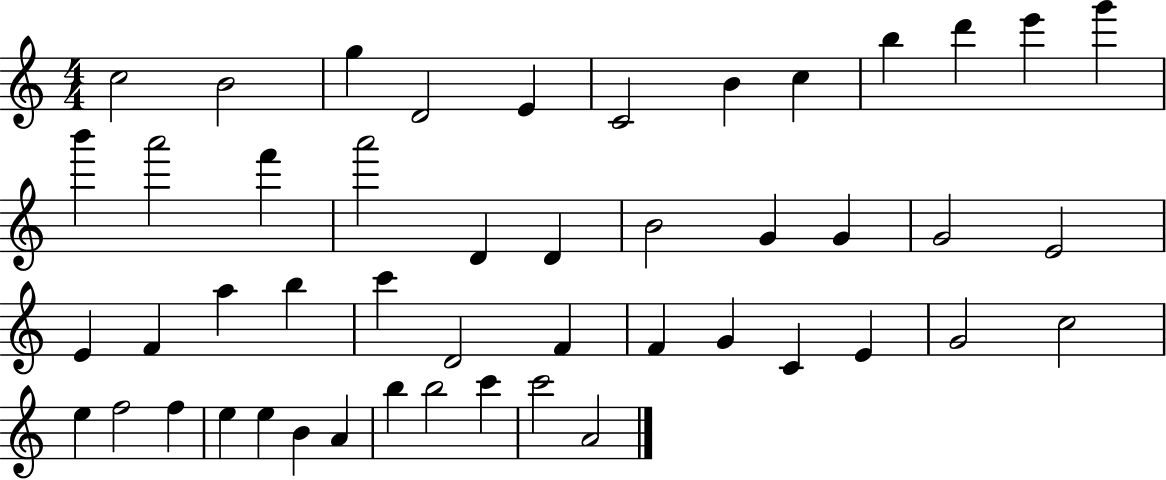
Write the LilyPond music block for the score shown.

{
  \clef treble
  \numericTimeSignature
  \time 4/4
  \key c \major
  c''2 b'2 | g''4 d'2 e'4 | c'2 b'4 c''4 | b''4 d'''4 e'''4 g'''4 | \break b'''4 a'''2 f'''4 | a'''2 d'4 d'4 | b'2 g'4 g'4 | g'2 e'2 | \break e'4 f'4 a''4 b''4 | c'''4 d'2 f'4 | f'4 g'4 c'4 e'4 | g'2 c''2 | \break e''4 f''2 f''4 | e''4 e''4 b'4 a'4 | b''4 b''2 c'''4 | c'''2 a'2 | \break \bar "|."
}